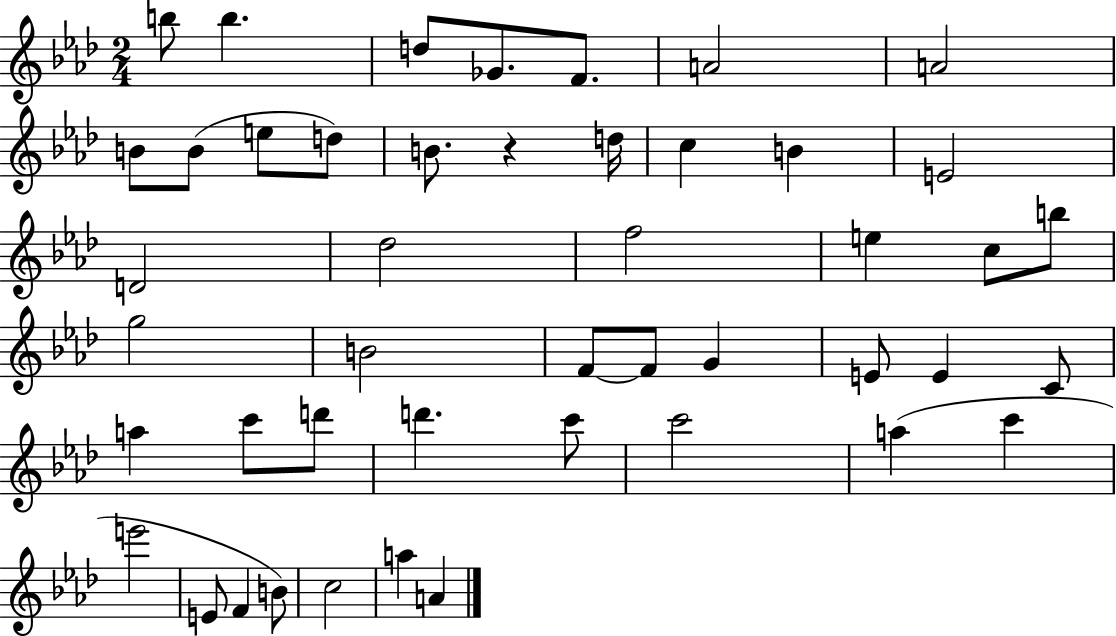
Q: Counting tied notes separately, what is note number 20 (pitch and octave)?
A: E5